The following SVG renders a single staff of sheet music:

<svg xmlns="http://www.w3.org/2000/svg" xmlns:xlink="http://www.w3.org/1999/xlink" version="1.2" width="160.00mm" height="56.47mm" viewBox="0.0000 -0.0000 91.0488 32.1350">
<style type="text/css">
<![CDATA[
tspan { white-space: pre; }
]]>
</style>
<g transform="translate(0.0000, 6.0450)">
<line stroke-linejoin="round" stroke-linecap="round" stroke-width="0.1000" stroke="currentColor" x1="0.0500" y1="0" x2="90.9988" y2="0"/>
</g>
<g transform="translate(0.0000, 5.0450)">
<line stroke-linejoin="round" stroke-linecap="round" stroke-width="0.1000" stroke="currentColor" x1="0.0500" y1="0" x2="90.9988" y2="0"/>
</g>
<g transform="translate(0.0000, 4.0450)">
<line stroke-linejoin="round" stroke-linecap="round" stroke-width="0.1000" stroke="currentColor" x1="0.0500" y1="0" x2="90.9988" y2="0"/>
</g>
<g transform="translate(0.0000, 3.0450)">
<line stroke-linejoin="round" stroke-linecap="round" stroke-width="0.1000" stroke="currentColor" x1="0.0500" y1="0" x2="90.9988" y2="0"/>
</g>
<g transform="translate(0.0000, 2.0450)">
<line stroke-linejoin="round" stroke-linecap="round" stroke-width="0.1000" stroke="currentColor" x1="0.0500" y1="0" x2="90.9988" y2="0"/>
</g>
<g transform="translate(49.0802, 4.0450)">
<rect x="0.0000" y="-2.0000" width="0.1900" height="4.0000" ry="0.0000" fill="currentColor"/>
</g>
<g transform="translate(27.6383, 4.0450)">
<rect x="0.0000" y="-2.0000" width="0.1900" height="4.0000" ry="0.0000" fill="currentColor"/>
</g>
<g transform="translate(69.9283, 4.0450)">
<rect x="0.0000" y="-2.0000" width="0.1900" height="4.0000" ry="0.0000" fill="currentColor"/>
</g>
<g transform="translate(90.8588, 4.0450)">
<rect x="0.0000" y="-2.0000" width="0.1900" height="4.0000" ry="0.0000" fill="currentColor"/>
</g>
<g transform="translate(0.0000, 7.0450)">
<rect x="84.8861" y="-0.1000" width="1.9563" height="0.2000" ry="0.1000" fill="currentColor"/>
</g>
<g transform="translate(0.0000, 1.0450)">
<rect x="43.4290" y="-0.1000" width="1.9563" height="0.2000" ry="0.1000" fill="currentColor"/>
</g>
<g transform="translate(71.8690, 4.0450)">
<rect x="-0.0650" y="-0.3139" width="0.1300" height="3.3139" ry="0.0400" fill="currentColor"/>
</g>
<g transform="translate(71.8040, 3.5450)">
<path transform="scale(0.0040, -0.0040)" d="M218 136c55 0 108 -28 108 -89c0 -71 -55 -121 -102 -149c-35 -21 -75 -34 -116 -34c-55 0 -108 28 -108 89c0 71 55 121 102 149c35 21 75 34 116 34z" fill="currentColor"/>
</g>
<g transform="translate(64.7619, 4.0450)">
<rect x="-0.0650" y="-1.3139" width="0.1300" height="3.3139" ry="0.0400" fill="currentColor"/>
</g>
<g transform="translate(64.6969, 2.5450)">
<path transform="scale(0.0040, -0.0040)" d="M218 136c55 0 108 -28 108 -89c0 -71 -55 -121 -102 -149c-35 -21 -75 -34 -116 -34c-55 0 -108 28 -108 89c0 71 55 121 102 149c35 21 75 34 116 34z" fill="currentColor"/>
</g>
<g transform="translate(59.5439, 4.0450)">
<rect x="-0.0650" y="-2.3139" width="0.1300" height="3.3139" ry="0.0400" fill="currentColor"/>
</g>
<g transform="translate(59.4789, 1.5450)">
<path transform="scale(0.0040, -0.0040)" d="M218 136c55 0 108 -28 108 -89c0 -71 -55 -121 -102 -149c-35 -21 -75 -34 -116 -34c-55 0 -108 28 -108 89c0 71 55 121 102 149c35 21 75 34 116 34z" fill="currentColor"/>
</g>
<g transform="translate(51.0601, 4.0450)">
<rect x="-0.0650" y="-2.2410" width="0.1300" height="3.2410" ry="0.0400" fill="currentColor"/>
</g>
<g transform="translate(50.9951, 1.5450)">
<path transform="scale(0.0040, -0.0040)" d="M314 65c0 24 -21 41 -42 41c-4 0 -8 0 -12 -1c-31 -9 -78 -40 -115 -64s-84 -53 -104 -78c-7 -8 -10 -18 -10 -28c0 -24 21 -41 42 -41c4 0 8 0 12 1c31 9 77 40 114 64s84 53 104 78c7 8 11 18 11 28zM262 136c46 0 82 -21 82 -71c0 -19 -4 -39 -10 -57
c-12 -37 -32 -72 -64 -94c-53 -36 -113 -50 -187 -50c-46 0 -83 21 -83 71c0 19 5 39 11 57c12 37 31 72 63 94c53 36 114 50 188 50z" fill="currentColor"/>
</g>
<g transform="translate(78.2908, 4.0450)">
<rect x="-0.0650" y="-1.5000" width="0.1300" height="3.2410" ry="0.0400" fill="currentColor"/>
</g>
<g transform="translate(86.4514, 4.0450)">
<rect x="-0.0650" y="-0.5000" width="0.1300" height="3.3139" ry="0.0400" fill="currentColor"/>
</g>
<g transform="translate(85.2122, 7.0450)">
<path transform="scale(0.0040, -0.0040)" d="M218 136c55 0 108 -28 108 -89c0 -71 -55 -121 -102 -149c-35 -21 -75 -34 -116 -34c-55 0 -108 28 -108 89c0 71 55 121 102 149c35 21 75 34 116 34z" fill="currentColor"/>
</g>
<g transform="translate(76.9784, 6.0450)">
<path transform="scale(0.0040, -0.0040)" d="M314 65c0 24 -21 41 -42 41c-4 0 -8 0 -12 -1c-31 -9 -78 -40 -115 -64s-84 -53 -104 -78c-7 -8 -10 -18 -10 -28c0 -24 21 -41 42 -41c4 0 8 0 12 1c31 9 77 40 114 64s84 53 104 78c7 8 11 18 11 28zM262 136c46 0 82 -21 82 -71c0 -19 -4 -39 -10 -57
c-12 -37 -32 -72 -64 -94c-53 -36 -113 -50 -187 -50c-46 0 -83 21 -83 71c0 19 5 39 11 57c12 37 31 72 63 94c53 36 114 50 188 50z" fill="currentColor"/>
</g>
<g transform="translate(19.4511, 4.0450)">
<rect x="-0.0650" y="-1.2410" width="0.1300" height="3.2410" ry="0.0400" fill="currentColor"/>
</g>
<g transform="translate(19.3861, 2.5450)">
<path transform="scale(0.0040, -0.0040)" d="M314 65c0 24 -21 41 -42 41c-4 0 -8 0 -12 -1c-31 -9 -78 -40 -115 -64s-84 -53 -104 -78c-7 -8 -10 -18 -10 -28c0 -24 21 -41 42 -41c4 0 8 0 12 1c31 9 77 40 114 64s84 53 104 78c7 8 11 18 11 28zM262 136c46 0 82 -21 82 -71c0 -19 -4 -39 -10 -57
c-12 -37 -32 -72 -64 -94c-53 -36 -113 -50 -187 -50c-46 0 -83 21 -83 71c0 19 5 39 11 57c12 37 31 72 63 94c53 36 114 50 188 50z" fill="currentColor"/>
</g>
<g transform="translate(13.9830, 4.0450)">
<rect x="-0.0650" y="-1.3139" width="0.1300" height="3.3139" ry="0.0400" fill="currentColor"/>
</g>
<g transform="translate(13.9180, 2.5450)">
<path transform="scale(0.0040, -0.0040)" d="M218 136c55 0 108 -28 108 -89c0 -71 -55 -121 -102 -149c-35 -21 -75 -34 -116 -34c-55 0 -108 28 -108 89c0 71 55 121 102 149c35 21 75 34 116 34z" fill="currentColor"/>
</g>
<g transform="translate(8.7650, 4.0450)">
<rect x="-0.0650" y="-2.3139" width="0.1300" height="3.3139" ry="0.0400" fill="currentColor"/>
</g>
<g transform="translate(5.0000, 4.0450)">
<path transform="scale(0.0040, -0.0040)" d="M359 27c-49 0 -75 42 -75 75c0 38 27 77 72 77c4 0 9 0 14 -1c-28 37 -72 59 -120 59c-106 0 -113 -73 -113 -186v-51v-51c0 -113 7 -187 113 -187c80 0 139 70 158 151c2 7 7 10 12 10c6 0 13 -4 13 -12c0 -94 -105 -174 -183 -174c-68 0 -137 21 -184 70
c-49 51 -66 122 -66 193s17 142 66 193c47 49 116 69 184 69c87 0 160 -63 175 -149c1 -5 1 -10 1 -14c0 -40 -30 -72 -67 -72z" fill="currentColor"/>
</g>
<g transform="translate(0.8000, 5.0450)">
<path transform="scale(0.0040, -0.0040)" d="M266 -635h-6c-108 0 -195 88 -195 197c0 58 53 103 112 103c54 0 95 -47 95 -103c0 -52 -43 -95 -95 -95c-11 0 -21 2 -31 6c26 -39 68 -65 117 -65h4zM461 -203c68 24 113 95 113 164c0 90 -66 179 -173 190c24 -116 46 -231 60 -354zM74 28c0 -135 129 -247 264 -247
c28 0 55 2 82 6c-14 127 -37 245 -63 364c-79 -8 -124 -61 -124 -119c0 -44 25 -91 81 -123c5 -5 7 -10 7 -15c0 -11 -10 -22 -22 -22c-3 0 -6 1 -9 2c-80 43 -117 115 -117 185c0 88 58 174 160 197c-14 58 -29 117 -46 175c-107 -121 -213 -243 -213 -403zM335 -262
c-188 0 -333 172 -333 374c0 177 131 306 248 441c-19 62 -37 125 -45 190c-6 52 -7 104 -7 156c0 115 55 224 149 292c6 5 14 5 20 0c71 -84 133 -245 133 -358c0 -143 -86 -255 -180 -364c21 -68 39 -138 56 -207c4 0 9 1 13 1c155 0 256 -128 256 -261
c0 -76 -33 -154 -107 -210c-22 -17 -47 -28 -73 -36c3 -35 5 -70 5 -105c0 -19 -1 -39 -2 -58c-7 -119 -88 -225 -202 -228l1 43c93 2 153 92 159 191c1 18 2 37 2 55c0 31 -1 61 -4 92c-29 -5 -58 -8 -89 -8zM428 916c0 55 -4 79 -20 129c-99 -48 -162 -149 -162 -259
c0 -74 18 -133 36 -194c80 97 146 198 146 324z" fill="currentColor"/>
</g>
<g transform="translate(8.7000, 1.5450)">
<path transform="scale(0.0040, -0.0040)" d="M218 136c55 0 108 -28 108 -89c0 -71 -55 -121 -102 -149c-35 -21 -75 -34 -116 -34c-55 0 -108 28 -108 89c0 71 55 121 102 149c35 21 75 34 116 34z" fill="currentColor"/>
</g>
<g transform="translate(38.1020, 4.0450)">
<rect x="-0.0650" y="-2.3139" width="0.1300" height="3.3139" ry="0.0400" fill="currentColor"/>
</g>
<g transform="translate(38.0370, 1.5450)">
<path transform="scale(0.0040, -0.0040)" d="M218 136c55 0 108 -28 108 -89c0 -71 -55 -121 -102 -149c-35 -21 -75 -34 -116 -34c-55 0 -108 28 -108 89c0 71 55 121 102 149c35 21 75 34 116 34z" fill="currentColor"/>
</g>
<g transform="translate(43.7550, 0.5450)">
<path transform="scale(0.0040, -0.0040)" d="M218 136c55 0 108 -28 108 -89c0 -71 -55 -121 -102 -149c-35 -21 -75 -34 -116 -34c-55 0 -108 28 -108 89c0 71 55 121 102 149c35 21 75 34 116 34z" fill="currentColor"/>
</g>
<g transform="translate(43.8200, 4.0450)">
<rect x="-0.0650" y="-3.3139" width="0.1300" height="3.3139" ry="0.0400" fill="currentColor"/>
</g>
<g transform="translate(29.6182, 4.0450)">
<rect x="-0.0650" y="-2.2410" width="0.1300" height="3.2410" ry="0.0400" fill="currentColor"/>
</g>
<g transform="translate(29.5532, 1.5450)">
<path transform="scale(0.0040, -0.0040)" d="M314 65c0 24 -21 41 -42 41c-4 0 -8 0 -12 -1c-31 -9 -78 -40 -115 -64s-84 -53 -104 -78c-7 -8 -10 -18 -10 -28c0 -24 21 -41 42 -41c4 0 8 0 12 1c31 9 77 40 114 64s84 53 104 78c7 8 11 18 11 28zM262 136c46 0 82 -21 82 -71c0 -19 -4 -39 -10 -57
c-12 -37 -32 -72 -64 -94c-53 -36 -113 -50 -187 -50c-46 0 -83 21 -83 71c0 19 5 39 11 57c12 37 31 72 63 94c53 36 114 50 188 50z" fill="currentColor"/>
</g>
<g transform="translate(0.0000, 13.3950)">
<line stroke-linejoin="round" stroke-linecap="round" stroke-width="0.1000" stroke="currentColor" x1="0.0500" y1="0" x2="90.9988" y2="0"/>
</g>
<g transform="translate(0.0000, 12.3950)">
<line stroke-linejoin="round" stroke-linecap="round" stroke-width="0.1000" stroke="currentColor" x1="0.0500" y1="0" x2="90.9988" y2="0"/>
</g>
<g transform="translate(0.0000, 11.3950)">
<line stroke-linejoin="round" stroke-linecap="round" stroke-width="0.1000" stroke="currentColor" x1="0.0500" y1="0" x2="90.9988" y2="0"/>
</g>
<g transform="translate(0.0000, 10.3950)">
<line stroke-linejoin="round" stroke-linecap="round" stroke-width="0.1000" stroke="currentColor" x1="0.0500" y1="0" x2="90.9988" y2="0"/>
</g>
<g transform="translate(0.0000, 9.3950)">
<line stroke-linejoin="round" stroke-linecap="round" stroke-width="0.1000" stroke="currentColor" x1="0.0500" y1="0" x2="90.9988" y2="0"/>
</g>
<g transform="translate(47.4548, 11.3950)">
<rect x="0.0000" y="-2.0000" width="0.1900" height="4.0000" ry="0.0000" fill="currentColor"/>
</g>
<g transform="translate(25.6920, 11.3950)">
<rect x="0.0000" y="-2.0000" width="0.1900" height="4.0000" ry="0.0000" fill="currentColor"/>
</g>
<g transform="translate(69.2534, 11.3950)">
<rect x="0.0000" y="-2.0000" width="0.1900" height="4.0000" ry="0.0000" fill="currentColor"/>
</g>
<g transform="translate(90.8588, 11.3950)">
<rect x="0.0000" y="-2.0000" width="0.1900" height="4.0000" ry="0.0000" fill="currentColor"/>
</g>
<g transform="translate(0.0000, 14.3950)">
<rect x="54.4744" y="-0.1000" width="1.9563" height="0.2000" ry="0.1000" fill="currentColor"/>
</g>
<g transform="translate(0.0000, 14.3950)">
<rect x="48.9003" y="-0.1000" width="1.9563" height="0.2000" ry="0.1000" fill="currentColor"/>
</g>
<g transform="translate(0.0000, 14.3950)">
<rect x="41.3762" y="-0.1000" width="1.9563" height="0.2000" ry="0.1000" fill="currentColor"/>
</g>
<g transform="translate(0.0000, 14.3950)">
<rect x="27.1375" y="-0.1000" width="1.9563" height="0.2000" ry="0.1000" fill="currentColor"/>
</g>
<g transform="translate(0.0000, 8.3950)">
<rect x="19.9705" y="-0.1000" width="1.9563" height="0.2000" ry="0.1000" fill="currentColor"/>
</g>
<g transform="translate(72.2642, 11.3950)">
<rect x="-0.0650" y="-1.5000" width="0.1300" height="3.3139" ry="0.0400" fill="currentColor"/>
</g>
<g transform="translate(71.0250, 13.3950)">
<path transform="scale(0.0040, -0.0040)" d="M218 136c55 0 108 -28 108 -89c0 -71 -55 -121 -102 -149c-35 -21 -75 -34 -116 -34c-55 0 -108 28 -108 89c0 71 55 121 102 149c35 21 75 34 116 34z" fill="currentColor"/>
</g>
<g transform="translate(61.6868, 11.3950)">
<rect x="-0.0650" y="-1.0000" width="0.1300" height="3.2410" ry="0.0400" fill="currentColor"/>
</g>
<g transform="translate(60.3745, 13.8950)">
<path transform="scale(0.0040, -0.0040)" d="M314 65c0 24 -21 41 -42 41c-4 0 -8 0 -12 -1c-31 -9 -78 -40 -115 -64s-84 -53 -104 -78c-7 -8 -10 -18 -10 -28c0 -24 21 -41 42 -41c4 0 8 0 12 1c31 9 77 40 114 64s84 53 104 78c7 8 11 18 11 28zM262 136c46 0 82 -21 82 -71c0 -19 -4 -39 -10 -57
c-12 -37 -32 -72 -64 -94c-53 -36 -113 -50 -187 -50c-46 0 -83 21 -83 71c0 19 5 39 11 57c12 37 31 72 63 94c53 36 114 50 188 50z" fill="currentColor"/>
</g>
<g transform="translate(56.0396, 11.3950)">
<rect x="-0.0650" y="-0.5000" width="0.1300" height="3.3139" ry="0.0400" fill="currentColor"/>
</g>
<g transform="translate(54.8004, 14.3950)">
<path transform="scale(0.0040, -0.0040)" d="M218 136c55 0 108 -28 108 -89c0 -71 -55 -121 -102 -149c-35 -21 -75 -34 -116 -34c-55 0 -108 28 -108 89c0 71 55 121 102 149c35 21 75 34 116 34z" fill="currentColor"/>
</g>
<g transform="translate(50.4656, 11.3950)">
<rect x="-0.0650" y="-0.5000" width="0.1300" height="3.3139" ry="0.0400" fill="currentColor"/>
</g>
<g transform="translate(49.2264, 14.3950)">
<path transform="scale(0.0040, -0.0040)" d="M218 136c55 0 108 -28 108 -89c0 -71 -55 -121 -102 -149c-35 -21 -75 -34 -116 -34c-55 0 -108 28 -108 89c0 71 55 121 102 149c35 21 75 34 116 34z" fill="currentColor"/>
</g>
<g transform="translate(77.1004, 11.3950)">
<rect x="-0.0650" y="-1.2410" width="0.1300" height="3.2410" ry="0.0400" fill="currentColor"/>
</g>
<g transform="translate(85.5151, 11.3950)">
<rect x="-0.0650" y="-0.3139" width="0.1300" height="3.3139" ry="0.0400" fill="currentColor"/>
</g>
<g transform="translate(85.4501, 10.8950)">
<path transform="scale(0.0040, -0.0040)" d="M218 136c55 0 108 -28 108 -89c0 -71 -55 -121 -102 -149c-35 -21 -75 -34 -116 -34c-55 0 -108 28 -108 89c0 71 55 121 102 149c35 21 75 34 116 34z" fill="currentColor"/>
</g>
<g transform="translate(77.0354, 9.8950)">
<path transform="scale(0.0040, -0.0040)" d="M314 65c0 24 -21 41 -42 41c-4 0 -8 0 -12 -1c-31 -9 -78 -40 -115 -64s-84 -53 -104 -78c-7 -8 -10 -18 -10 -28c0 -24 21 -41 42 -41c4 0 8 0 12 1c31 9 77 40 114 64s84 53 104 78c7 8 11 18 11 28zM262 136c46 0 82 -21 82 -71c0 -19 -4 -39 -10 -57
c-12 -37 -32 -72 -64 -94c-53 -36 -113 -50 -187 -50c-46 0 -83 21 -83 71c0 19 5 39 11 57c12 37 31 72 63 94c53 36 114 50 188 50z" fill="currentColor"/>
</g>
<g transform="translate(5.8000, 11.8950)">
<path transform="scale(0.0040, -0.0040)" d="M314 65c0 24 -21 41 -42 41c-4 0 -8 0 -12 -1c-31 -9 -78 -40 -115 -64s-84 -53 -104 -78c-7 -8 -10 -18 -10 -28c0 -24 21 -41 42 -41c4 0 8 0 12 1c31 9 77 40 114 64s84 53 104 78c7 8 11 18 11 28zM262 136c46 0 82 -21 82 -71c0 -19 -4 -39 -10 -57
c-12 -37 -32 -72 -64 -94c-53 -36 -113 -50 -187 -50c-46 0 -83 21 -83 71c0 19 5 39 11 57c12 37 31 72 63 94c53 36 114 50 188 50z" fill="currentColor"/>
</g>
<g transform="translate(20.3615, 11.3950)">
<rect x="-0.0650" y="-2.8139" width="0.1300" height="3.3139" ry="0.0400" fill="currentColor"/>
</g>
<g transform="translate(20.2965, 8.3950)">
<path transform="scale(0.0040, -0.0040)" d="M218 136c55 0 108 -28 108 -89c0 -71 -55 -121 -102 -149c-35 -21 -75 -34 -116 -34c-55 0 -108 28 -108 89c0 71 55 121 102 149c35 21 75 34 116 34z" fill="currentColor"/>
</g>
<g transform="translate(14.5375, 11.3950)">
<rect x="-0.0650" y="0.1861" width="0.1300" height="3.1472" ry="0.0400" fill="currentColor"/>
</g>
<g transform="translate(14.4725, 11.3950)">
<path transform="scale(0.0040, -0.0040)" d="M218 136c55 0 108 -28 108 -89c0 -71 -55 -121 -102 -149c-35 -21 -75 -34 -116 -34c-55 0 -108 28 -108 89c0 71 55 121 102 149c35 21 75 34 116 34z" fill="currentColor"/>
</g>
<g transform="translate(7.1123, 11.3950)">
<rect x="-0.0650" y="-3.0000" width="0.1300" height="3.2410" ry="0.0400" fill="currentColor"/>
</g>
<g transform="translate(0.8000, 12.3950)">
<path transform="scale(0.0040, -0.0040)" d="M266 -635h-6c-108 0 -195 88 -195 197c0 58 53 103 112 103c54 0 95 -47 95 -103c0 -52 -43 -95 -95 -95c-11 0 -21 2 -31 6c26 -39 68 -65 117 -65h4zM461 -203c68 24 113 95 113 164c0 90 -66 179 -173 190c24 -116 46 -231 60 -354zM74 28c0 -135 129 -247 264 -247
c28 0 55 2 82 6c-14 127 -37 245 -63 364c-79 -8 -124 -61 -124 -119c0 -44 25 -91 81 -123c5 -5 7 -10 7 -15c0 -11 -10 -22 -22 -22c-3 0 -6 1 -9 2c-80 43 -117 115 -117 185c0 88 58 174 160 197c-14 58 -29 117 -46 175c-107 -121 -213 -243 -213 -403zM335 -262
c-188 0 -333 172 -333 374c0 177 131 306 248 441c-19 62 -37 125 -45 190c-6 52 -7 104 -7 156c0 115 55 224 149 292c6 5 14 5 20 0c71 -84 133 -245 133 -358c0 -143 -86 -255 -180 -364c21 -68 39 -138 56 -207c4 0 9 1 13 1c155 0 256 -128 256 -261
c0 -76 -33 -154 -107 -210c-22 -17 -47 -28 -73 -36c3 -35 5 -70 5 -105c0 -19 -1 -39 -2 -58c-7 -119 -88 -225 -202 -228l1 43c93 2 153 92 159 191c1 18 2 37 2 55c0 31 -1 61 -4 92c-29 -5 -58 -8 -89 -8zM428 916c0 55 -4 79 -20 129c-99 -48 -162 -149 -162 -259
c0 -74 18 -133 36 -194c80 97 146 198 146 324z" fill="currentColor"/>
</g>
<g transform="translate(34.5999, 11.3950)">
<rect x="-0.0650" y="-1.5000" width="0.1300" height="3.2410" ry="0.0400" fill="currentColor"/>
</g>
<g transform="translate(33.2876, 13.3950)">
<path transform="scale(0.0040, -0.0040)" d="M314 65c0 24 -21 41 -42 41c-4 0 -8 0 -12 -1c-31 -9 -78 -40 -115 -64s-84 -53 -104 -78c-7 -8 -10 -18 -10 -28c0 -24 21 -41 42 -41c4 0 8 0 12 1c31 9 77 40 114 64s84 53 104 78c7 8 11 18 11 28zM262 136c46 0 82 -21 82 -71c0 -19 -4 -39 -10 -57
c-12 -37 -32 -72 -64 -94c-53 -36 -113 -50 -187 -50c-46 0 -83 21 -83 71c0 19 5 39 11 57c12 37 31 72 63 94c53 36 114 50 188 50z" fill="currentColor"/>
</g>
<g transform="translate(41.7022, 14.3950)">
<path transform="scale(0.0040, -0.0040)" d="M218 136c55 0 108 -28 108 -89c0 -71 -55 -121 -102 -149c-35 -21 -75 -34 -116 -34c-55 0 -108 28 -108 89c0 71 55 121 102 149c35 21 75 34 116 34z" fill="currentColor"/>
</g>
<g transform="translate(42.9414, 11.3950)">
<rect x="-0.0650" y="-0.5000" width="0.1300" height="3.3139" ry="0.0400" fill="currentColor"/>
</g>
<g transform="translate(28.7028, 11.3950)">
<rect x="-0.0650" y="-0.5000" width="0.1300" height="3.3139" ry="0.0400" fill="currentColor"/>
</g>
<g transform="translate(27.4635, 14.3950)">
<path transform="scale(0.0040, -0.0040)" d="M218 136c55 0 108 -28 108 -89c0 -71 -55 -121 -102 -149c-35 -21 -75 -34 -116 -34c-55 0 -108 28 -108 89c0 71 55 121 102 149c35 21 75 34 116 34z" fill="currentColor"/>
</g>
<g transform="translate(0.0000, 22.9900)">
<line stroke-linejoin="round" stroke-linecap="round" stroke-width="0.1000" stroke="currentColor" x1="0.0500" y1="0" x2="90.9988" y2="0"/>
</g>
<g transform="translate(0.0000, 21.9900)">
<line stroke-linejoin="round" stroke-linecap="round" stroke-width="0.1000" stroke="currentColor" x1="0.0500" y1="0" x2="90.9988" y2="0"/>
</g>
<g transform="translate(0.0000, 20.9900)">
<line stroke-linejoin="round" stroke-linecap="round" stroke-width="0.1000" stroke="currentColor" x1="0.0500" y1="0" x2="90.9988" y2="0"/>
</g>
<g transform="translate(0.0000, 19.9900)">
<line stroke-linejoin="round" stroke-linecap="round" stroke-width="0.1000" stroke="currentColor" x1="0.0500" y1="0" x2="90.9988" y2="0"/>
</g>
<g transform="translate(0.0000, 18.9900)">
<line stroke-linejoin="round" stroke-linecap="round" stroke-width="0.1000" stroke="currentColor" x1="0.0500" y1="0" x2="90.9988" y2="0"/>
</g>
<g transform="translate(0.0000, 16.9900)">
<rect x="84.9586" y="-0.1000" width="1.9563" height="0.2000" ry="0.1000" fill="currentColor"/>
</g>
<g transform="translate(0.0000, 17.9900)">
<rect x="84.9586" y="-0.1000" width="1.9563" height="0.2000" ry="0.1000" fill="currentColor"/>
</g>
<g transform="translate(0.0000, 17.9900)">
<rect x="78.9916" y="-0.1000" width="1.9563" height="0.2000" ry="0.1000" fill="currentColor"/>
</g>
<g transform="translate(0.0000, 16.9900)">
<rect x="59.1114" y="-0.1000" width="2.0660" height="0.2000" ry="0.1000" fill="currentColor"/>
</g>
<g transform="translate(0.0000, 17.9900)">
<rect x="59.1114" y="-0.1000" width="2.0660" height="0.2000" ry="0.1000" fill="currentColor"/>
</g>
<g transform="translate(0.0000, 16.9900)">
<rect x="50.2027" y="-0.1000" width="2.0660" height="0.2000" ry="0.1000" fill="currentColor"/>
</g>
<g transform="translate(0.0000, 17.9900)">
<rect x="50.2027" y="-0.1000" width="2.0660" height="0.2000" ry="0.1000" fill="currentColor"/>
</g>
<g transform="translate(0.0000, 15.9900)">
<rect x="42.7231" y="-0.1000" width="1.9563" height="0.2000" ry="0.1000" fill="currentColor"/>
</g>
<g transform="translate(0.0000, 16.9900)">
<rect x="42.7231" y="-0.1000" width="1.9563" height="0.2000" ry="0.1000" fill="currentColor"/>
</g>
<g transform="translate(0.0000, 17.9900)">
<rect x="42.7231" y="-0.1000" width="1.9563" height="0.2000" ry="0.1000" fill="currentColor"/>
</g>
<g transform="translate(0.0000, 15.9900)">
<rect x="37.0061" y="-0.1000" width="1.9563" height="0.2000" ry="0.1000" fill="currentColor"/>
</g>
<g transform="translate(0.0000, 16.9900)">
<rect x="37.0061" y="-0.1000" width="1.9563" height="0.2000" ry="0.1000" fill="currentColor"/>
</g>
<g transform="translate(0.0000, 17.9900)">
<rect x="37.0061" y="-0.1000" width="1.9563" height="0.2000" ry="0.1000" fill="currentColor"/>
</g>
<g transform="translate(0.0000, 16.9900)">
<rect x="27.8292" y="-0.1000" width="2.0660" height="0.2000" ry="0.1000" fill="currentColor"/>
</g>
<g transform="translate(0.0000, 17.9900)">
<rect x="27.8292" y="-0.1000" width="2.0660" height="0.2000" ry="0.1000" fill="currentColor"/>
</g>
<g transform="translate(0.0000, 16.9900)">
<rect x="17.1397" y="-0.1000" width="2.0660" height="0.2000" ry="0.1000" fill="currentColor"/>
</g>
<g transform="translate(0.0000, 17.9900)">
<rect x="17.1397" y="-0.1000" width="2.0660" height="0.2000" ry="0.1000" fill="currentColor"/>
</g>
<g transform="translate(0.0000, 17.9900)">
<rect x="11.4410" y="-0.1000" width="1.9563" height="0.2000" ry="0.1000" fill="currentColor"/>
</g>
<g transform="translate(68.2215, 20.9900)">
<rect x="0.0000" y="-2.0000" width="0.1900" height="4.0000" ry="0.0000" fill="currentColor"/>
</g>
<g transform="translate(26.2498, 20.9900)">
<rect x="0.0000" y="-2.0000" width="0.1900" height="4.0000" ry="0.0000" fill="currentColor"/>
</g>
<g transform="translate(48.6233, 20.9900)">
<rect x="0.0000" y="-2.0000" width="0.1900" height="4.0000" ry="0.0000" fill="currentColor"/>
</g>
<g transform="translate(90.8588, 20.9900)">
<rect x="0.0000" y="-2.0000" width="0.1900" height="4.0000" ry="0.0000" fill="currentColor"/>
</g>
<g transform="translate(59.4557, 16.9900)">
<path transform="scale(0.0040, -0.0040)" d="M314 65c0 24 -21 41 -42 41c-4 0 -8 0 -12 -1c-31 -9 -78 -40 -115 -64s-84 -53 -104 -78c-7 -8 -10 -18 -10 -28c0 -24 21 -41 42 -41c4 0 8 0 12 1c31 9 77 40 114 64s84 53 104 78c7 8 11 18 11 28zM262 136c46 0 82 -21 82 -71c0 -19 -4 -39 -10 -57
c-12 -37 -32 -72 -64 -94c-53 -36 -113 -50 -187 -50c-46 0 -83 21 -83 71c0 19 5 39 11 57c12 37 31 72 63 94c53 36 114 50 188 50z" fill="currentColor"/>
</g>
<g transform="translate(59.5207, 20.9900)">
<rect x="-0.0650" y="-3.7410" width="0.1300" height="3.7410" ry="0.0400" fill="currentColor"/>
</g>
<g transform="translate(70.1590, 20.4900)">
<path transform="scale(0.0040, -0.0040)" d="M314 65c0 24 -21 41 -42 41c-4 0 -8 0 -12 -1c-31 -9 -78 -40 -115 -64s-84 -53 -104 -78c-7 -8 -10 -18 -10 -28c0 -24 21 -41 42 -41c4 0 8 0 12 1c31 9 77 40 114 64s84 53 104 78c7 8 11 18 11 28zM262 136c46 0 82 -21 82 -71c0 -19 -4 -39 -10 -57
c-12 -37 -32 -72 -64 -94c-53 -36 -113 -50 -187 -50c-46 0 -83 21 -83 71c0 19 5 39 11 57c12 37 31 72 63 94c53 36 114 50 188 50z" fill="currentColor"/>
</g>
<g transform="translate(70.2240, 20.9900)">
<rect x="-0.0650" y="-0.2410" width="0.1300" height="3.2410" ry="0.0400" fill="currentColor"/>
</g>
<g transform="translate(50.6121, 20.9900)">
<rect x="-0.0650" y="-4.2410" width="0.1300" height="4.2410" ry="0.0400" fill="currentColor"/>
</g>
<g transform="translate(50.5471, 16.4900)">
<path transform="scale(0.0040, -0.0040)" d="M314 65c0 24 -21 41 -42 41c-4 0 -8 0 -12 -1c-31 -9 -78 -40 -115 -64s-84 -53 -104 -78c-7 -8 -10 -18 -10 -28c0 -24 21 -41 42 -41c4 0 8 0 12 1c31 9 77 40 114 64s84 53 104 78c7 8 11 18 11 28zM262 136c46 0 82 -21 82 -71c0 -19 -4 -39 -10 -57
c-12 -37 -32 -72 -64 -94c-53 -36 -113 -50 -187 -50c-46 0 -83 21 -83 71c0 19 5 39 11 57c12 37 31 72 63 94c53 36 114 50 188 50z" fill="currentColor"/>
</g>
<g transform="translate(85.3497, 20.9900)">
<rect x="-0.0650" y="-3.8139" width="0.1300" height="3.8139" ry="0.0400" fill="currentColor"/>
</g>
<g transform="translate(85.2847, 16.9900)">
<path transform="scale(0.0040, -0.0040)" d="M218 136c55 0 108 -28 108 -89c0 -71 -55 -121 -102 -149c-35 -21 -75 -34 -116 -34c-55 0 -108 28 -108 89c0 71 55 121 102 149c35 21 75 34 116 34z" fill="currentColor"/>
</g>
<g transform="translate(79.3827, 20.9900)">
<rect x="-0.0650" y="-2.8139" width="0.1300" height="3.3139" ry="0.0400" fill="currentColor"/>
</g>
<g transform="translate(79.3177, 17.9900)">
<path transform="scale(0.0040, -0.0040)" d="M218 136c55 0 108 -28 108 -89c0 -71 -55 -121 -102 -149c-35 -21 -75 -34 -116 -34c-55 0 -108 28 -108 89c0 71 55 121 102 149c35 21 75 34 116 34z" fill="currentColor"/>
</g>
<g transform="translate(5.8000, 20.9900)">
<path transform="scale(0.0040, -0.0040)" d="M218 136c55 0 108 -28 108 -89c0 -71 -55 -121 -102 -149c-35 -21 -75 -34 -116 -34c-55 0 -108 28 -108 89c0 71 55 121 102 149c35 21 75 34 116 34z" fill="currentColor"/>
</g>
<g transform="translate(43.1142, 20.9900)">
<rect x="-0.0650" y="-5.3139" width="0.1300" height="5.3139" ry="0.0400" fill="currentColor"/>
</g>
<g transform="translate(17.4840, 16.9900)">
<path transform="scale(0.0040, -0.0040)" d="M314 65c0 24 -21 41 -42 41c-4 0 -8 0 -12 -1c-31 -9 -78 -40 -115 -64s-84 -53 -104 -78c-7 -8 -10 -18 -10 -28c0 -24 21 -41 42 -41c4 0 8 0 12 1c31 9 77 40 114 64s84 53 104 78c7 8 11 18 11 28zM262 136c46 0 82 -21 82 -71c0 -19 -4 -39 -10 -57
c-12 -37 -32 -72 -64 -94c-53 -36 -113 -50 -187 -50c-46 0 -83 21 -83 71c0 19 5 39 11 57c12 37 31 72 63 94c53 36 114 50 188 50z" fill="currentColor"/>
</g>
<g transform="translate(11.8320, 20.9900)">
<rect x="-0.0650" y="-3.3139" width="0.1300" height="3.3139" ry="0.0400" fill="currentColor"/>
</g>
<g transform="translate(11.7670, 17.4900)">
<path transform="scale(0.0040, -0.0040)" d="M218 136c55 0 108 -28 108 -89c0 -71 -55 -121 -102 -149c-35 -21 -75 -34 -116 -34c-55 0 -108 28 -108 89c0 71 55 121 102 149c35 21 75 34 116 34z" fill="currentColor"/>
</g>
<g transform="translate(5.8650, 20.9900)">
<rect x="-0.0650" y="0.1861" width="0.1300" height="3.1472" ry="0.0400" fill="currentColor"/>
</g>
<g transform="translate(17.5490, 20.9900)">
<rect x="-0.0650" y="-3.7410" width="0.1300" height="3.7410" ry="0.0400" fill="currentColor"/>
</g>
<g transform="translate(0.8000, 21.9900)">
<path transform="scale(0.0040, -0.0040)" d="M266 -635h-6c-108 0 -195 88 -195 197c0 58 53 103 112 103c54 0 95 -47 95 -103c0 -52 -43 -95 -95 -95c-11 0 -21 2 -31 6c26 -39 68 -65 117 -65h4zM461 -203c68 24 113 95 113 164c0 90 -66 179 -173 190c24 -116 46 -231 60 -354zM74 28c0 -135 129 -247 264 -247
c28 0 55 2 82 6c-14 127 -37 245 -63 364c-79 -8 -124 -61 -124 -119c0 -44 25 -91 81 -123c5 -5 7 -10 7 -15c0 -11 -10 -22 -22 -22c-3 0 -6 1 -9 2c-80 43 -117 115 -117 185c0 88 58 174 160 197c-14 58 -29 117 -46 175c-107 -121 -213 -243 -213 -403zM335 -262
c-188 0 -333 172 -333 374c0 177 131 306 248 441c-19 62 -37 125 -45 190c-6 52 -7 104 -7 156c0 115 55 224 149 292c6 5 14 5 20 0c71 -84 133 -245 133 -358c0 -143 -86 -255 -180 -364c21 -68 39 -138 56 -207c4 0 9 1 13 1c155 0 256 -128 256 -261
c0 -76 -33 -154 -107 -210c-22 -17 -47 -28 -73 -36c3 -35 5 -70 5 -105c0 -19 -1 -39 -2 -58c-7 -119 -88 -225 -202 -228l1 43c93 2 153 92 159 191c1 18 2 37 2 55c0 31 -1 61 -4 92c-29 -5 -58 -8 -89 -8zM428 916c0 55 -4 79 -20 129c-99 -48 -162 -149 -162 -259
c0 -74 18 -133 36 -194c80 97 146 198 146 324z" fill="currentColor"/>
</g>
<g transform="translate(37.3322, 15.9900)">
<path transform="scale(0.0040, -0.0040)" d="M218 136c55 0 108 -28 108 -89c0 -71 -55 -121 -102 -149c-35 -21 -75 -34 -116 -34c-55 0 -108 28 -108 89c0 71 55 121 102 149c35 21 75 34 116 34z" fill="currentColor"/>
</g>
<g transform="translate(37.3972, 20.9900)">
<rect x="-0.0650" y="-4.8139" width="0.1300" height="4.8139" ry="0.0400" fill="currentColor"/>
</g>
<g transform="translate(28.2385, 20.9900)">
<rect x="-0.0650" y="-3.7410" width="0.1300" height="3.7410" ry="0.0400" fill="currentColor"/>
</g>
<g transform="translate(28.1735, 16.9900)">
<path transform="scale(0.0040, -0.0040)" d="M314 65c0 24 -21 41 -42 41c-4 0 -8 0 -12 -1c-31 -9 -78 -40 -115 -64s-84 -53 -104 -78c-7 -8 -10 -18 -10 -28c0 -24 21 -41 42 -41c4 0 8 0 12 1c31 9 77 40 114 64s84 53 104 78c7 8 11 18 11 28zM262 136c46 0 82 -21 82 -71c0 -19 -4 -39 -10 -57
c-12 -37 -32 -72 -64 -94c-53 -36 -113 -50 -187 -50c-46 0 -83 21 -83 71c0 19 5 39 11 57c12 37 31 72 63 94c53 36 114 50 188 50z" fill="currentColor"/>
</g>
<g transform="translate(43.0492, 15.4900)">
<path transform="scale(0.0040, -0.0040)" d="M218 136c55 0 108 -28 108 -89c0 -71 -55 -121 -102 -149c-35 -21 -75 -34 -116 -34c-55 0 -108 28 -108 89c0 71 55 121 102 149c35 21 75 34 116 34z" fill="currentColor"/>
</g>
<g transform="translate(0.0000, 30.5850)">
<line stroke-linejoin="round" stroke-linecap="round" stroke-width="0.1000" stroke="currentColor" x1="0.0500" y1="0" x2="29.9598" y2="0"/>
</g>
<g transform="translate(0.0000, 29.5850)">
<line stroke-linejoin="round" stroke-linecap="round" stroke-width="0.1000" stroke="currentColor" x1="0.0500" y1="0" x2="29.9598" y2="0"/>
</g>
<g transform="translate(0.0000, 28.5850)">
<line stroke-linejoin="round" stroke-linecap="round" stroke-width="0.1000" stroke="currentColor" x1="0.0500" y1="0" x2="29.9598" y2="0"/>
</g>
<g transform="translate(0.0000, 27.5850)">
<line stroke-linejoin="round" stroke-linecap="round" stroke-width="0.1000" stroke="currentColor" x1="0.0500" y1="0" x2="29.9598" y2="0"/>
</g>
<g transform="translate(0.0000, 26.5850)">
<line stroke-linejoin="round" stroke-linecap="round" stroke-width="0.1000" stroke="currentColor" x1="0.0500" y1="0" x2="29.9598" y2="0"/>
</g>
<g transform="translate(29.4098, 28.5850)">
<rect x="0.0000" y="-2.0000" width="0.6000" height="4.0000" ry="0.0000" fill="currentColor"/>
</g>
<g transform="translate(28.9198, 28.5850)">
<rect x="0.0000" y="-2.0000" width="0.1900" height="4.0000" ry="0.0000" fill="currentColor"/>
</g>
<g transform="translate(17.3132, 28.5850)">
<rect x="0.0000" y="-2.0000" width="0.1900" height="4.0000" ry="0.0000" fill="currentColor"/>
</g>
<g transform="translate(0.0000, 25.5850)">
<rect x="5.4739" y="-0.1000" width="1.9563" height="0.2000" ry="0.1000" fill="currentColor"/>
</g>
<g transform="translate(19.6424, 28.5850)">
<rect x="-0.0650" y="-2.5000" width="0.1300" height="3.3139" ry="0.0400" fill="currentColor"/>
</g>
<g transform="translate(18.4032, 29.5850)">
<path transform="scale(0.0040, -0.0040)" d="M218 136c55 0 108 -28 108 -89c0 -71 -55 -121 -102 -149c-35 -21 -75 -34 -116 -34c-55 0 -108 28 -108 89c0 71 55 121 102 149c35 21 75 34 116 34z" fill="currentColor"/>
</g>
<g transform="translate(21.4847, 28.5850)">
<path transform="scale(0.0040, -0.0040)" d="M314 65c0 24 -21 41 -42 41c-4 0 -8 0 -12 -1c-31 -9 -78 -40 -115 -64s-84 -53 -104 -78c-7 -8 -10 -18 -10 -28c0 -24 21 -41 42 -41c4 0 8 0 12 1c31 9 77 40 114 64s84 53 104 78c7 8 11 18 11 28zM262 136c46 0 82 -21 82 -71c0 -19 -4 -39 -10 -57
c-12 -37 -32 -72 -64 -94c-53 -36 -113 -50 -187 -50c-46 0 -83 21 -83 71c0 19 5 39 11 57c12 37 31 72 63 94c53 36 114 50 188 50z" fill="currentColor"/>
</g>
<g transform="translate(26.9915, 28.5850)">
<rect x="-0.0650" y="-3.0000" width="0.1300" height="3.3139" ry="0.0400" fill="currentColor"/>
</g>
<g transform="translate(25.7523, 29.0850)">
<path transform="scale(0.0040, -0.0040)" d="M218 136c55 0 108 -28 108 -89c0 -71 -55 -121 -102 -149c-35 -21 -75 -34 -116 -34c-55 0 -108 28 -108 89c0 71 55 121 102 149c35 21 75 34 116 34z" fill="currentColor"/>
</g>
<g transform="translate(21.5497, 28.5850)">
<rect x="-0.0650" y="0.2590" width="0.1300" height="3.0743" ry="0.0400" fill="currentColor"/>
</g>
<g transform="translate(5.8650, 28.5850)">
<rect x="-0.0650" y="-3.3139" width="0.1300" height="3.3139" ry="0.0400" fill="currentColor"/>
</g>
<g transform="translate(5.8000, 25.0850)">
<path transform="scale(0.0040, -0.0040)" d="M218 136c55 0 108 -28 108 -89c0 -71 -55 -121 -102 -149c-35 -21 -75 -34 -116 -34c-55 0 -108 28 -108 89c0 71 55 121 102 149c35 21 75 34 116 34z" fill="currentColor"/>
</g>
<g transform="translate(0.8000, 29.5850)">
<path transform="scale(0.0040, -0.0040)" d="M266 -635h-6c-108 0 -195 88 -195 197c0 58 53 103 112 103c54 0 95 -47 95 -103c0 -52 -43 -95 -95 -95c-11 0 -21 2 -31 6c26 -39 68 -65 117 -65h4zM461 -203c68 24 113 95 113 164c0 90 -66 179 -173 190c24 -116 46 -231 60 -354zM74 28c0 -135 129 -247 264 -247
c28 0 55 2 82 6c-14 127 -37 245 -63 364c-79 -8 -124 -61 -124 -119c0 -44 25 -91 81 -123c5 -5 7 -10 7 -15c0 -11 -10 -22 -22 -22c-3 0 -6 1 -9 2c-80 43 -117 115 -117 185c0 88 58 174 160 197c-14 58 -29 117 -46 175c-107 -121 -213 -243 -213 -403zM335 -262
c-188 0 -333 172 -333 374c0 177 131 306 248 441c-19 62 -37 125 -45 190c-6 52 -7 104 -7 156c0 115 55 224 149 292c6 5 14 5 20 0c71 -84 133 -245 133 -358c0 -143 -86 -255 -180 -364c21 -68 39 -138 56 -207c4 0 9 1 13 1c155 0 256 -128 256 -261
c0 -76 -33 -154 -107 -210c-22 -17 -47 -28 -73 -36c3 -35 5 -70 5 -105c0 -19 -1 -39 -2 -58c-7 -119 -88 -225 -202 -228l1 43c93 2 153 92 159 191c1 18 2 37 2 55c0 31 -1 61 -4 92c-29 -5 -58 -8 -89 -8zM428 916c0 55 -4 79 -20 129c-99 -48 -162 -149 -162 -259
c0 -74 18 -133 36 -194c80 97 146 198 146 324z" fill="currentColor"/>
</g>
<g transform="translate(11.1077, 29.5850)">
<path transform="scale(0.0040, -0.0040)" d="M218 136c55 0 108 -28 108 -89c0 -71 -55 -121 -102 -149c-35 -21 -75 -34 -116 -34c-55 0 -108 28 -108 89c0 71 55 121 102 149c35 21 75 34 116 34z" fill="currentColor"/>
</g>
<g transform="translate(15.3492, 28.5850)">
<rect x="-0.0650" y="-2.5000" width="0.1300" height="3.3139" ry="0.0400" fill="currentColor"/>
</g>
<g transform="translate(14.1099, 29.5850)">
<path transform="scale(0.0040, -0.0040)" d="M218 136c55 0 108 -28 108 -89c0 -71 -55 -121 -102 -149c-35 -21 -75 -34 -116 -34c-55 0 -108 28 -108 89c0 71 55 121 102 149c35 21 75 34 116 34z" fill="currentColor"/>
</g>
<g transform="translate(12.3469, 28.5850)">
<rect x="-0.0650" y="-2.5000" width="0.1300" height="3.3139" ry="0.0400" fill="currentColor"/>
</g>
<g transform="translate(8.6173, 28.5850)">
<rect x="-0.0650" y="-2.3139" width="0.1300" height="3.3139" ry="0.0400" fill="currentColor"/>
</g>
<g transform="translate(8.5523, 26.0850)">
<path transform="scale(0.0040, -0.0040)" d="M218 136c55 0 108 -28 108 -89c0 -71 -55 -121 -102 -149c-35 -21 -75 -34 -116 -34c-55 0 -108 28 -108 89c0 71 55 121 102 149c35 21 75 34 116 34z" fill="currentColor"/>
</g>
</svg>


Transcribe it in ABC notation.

X:1
T:
M:C
L:1/8
K:C
g2 e2 e4 | g4 g2 b2 | g4 g2 e2 | c2 E4 C2 |
A4 B2 a2 | C2 E4 C2 | C2 C2 D4 | E2 e4 c2 |
B2 b2 c'4 | c'4 e'2 f'2 | d'4 c'4 | c4 a2 c'2 |
b2 g2 G2 G2 | G2 B4 A2 |]